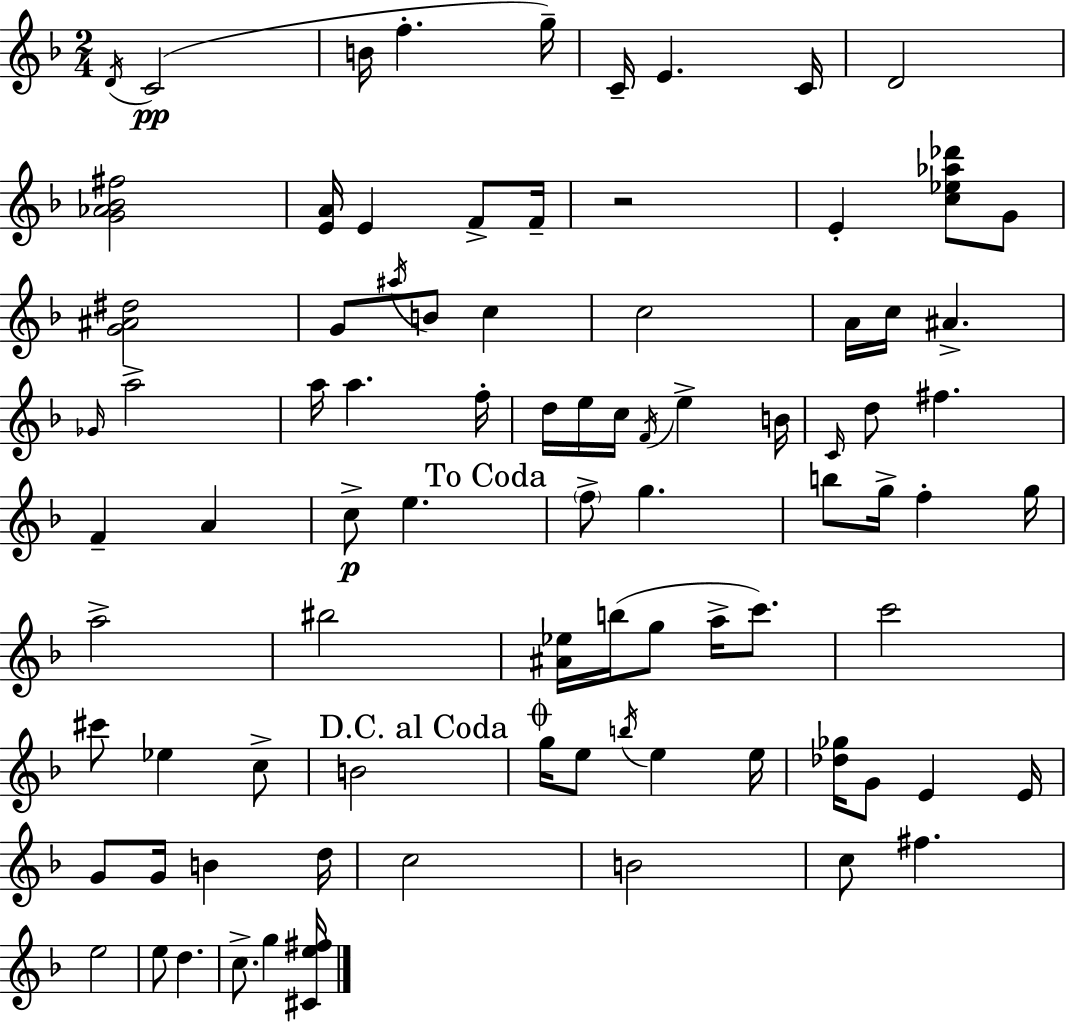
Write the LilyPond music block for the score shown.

{
  \clef treble
  \numericTimeSignature
  \time 2/4
  \key d \minor
  \acciaccatura { d'16 }\pp c'2( | b'16 f''4.-. g''16--) | c'16-- e'4. c'16 | d'2 | \break <g' aes' bes' fis''>2 | <e' a'>16 e'4 f'8-> f'16-- | r2 | e'4-. <c'' ees'' aes'' des'''>8 g'8 | \break <g' ais' dis''>2 | g'8 \acciaccatura { ais''16 } b'8 c''4 | c''2 | a'16 c''16 ais'4.-> | \break \grace { ges'16 } a''2-> | a''16 a''4. f''16-. | d''16 e''16 c''16 \acciaccatura { f'16 } e''4-> b'16 | \grace { c'16 } d''8 fis''4. | \break f'4-- a'4 | c''8->\p e''4. | \once \override Score.RehearsalMark.break-visibility = #begin-of-line-invisible \once \override Score.RehearsalMark.self-alignment-X = #RIGHT \mark "To Coda" \parenthesize f''8-> g''4. | b''8 g''16-> f''4-. g''16 | \break a''2-> | bis''2 | <ais' ees''>16 b''16( g''8 a''16-> c'''8.) | c'''2 | \break cis'''8 ees''4 c''8-> | b'2 | \once \override Score.RehearsalMark.break-visibility = #begin-of-line-invisible \once \override Score.RehearsalMark.self-alignment-X = #RIGHT \mark "D.C. al Coda" <>^\markup { \musicglyph "scripts.coda" } g''16 e''8 \acciaccatura { b''16 } e''4 e''16 | <des'' ges''>16 g'8 e'4 e'16 | \break g'8 g'16 b'4 d''16 | c''2 | b'2 | c''8 fis''4. | \break e''2 | e''8 d''4. | c''8.-> g''4 <cis' e'' fis''>16 | \bar "|."
}